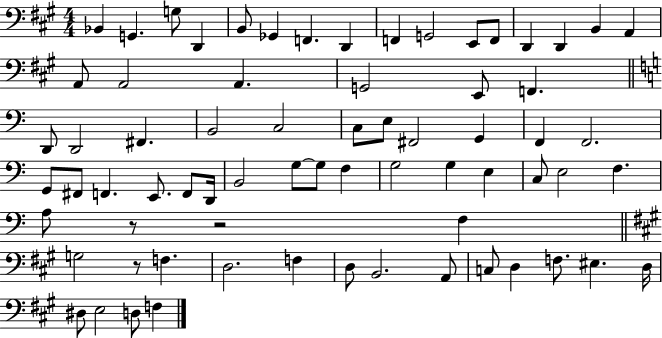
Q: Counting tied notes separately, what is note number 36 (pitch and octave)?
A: F2